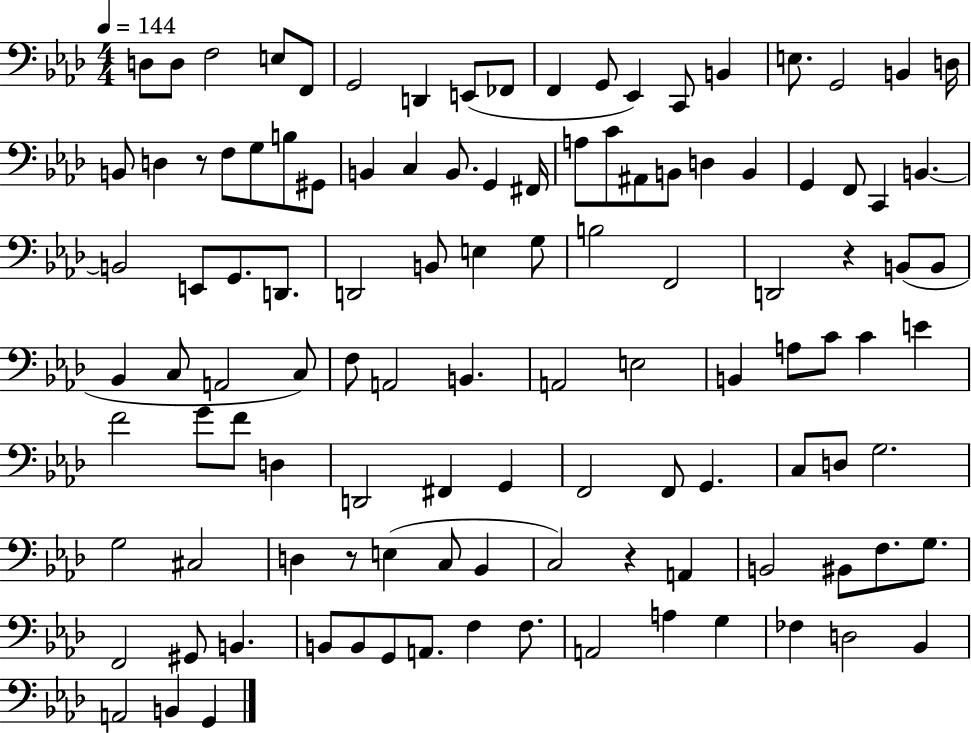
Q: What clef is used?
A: bass